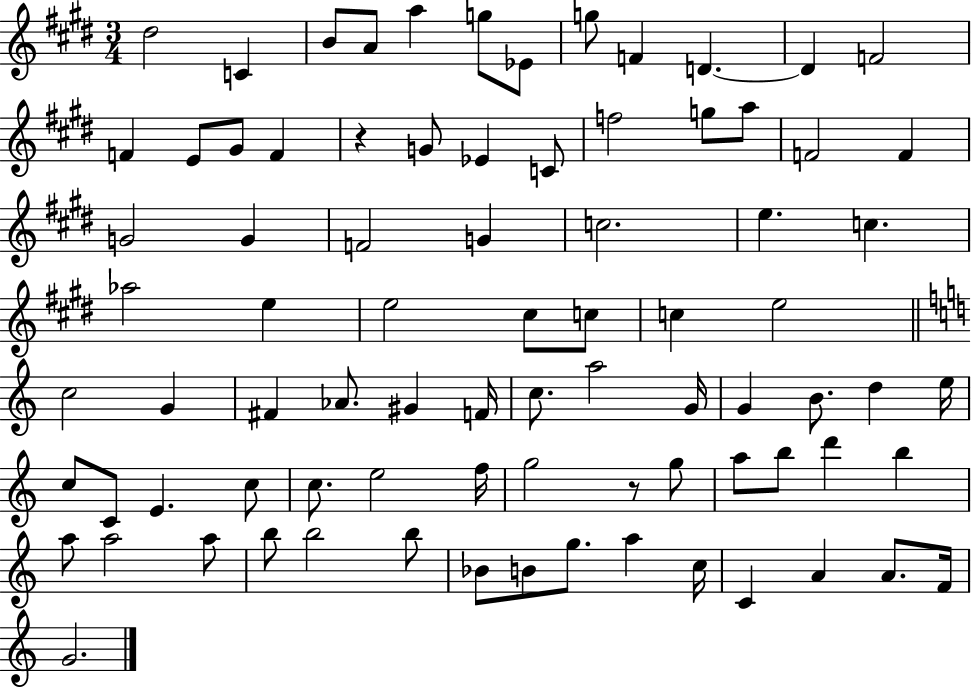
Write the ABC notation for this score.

X:1
T:
M:3/4
L:1/8
K:E
d4 =C2 | B A a2 =g _E | =g =F2 =D3- | =D2 =F4 |
=F2 E G =F2 | z2 =G _E2 =C | =f4 =g a | =F4 =F2 |
=G4 =G2 | =F4 =G2 | =c6 | e3 =c3 |
_a4 e2 | e4 c =c | =c2 e4 ||
K:C
c4 G2 | ^F2 _A3/2 ^G2 =F/2 | c3/2 a4 G/2 | G2 B3/2 d2 e/2 |
c C E3 c | c3/2 e4 f/2 | g4 z g | a b d'2 b2 |
a a4 a | b b4 b | _B =B g3/2 a2 c/2 | C2 A2 A3/2 F/2 |
G6 |]